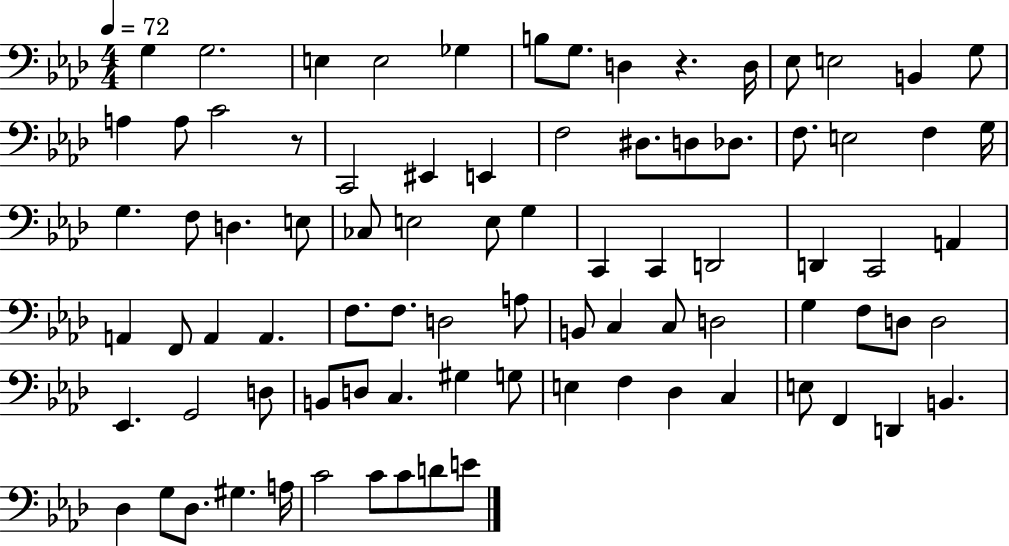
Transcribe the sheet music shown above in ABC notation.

X:1
T:
M:4/4
L:1/8
Q:1/4=72
K:Ab clef=bass
G,2 G,6 | =E,2 =E,4 _G,2 | =B, G,3/2 =D,2 z3 =D,/2 | E, =E,4 =B,,2 G, |
=A,2 =A, C4 z | C,,4 ^E,,2 =E,,2 | F,4 ^D,3/2 =D, _D,3/2 | F,3/2 =E,4 F,2 G,/2 |
G,3 F, =D,3 =E, | _C, =E,4 =E, G,2 | C,,2 C,,2 =D,,4 | =D,,2 C,,4 =A,,2 |
=A,,2 F,, =A,,2 =A,,3 | F,3/2 F,3/2 =D,4 =A, | =B,, C,2 C, =D,4 | G,2 F, =D, =D,4 |
E,,3 G,,4 =D, | =B,, =D, C,3 ^G,2 =G, | =E,2 F,2 D,2 C,2 | =E, F,,2 =D,,2 =B,,3 |
D,2 G, D,3/2 ^G,3 =A,/2 | C4 C C =D =E |]